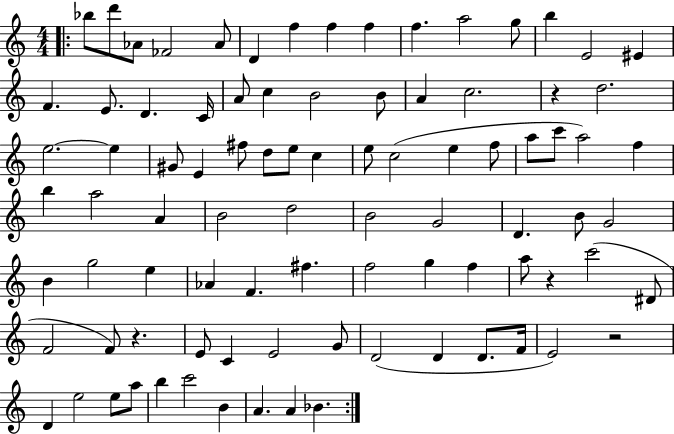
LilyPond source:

{
  \clef treble
  \numericTimeSignature
  \time 4/4
  \key c \major
  \repeat volta 2 { \bar ".|:" bes''8 d'''8 aes'8 fes'2 aes'8 | d'4 f''4 f''4 f''4 | f''4. a''2 g''8 | b''4 e'2 eis'4 | \break f'4. e'8. d'4. c'16 | a'8 c''4 b'2 b'8 | a'4 c''2. | r4 d''2. | \break e''2.~ e''4 | gis'8 e'4 fis''8 d''8 e''8 c''4 | e''8 c''2( e''4 f''8 | a''8 c'''8 a''2) f''4 | \break b''4 a''2 a'4 | b'2 d''2 | b'2 g'2 | d'4. b'8 g'2 | \break b'4 g''2 e''4 | aes'4 f'4. fis''4. | f''2 g''4 f''4 | a''8 r4 c'''2( dis'8 | \break f'2 f'8) r4. | e'8 c'4 e'2 g'8 | d'2( d'4 d'8. f'16 | e'2) r2 | \break d'4 e''2 e''8 a''8 | b''4 c'''2 b'4 | a'4. a'4 bes'4. | }
}